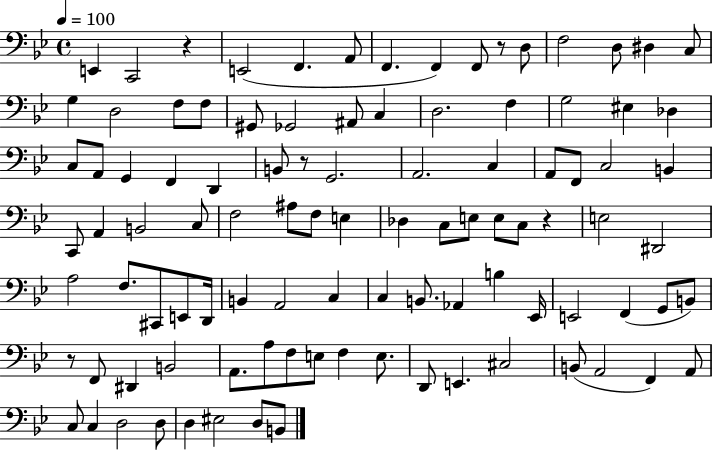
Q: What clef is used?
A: bass